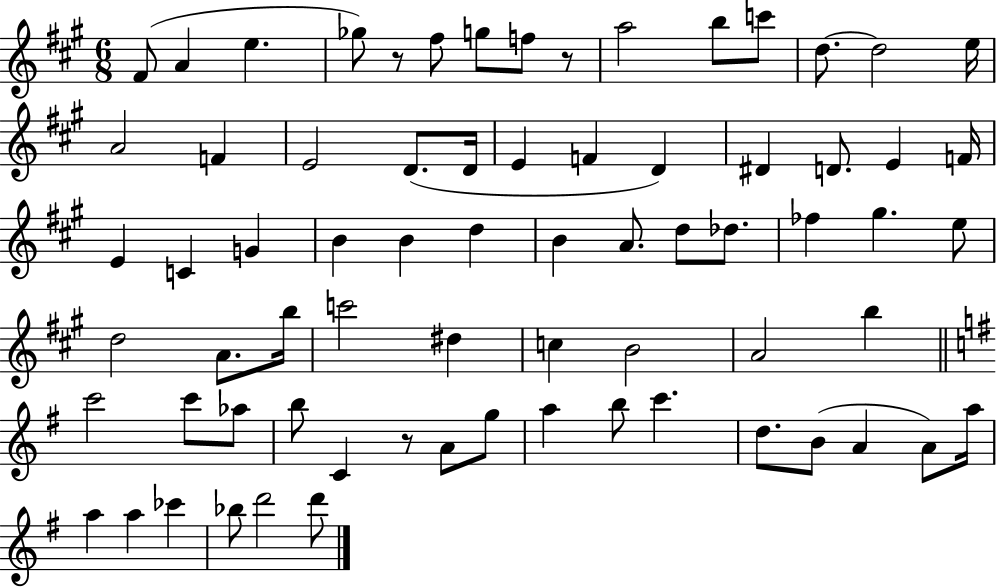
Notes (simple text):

F#4/e A4/q E5/q. Gb5/e R/e F#5/e G5/e F5/e R/e A5/h B5/e C6/e D5/e. D5/h E5/s A4/h F4/q E4/h D4/e. D4/s E4/q F4/q D4/q D#4/q D4/e. E4/q F4/s E4/q C4/q G4/q B4/q B4/q D5/q B4/q A4/e. D5/e Db5/e. Fb5/q G#5/q. E5/e D5/h A4/e. B5/s C6/h D#5/q C5/q B4/h A4/h B5/q C6/h C6/e Ab5/e B5/e C4/q R/e A4/e G5/e A5/q B5/e C6/q. D5/e. B4/e A4/q A4/e A5/s A5/q A5/q Cb6/q Bb5/e D6/h D6/e